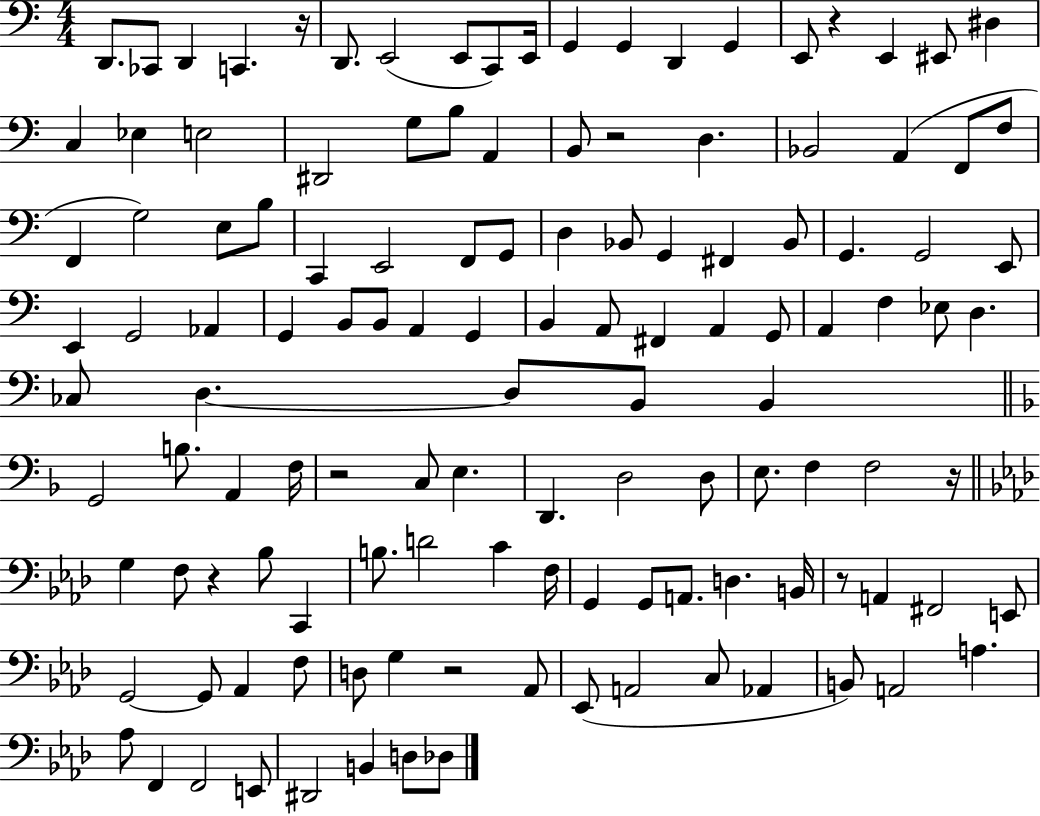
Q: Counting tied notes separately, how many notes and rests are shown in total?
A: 126